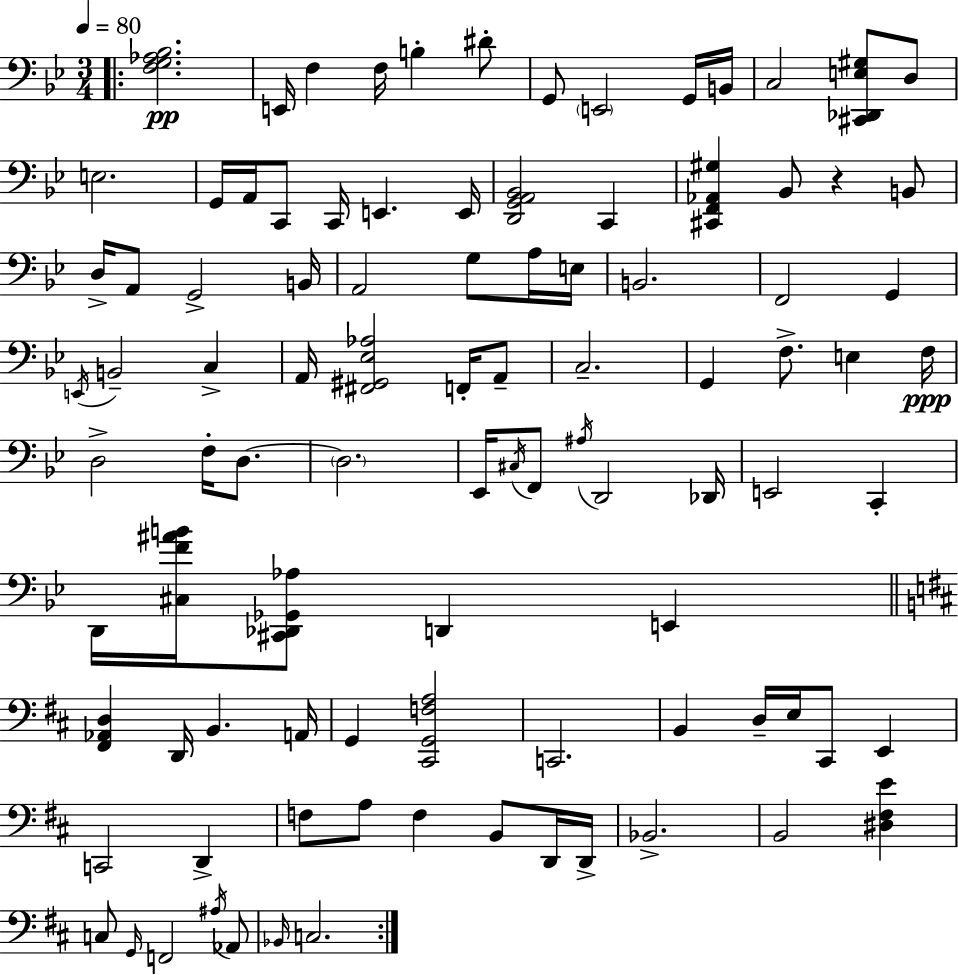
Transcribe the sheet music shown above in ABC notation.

X:1
T:
M:3/4
L:1/8
Q:1/4=80
K:Bb clef=bass
|: !pp![F,G,_A,B,]6 | =E,,/2 F,2 F,/2 .=B,2 .^D | G,, =E,,4 G,,/2 =B,,/2 | C,4 [^C,,_D,,=E,^G,] =D, |
=E,6 | G,,/2 A,,/2 C,, C,,/2 =E,,3 =E,,/2 | [D,,G,,A,,B,,]4 C,,2 | [^C,,F,,_A,,^G,]2 B,, z2 =B,, |
!accent!D,/2 A,, !accent!G,,4 =B,,/2 | A,,4 G, A,/2 =E,/2 | =B,,6 | F,,4 G,,2 |
{/=E,,/2} !tenuto!=B,,4 !accent!C,2 | A,,/2 [^F,,^G,,E,_A,]4 .=F,,/2 !tenuto!=A,, | !tenuto!C,6 | G,,2 !accent!F,3/2 =E,2 !ppp!F,/2 |
!accent!D,4 .F,/2 D,3/2- | D,6 | E,,/2 {/^C,/2} F,, {/^A,/2} D,,4 _D,,/2 | =E,,4 .C,,2 |
D,,/2 [^C,F^A=B]/2 [^C,,_D,,_G,,_A,] =D,,2 =E,,2 ||
K:Bm clef=bass
[F,,_A,,D,]2 D,,/2 B,,3 =A,,/2 | G,,2 [C,,G,,=F,A,]4 | =C,,6 | B,,2 !tenuto!D,/2 E,/2 C,, E,,2 |
=C,,4 !accent!D,,2 | =F, A, =F,2 B,, D,,/2 !accent!D,,/2 | !accent!_B,,6 | B,,4 [^D,F,E]2 |
=C, {G,,/2} =F,,4 {/^A,/2} _A,, | {_B,,/2} =C,6 :|